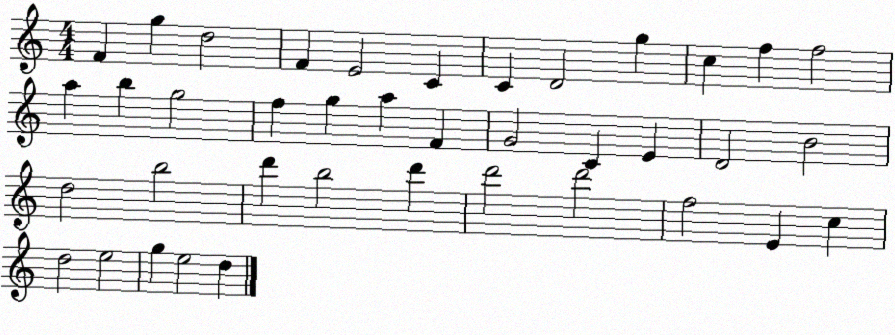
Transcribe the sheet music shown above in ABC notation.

X:1
T:
M:4/4
L:1/8
K:C
F2 g2 d4 | F2 E4 C2 | C2 D4 g2 | c2 f2 f4 |
a2 b2 g4 | f2 g2 a2 F2 | G4 C2 E2 | D4 B4 |
d4 b4 | d'2 b4 d'2 | d'4 d'4 | f4 E2 c2 |
d4 e4 | g2 e4 d2 |]